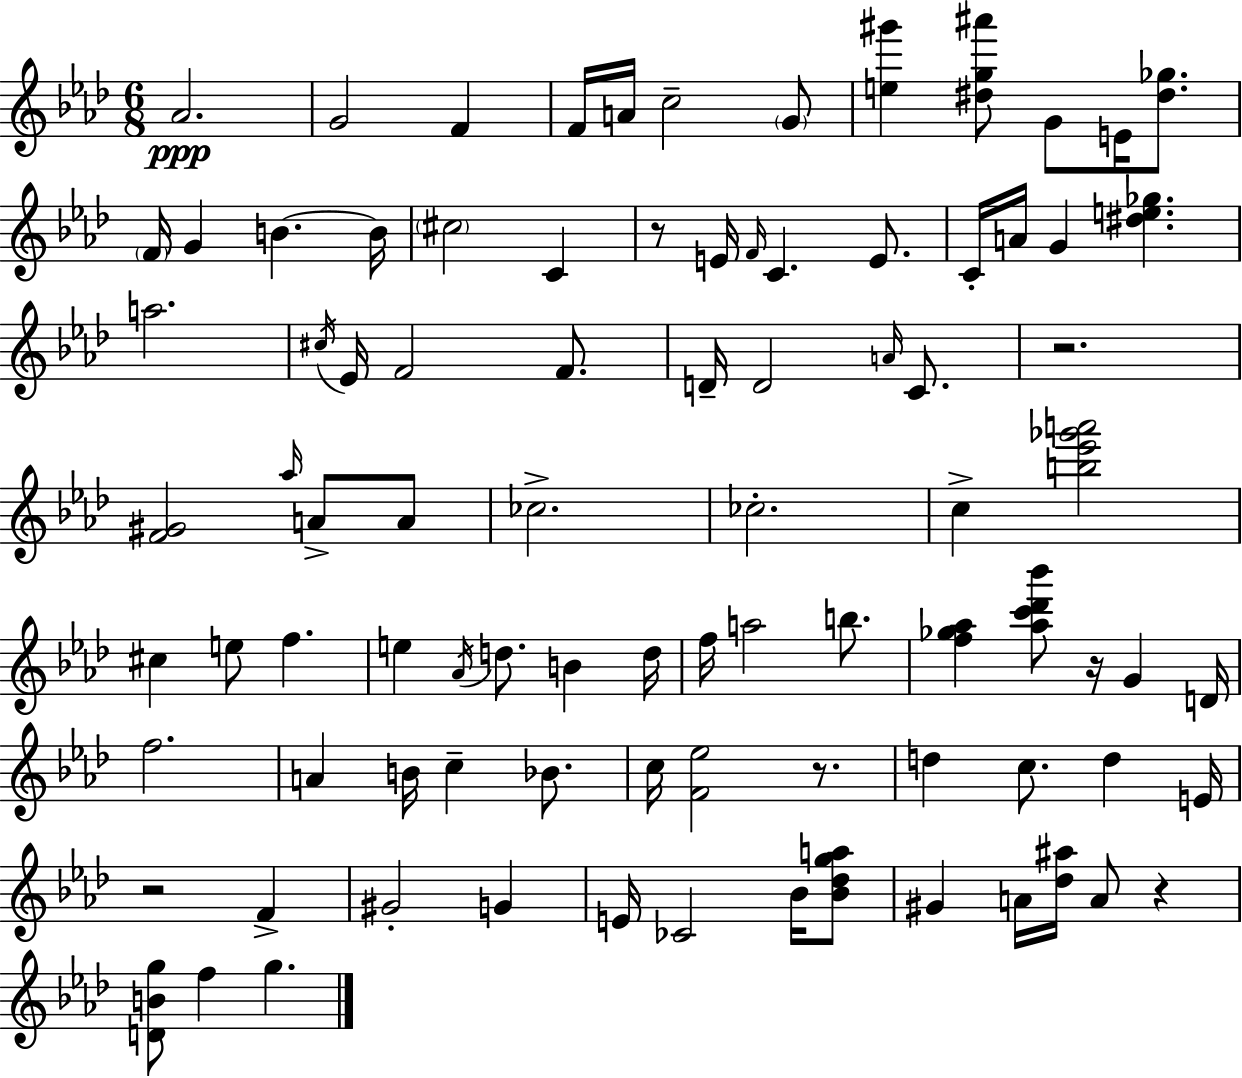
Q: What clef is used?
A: treble